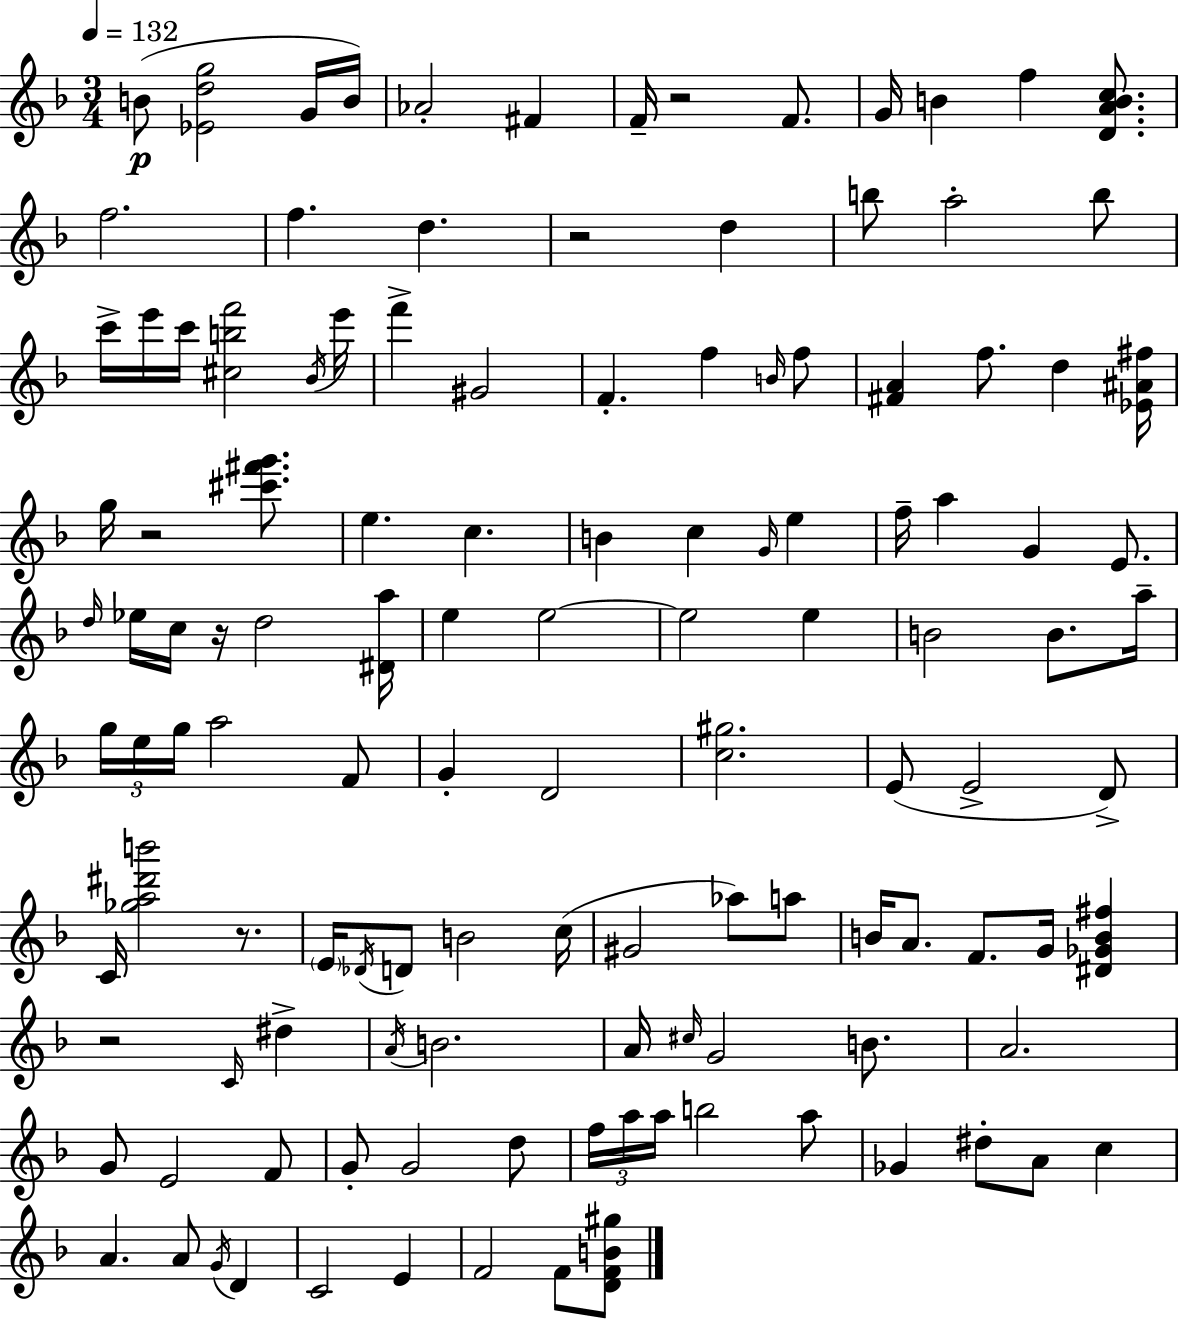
X:1
T:
M:3/4
L:1/8
Q:1/4=132
K:F
(!p!=B [_Edg]4 G/2 =B/2) | ._A4 ^F2 | !tenuto!F/2 z4 F3/2 | G/2 =B2 f2 [DA=Bc]3/2 |
f6 | f3 d3 | z4 d2 | =b .a4 =b |
!accent!c'/2 e'/2 c'/2 [^c=bf']4 {/_B/2} e'/2 | !accent!f'2 ^G4 | .F3 f2 {=B/2} f | [^FA]2 =f3/2 d2 [_E^A^f]/2 |
g/2 z4 [^c'^f'g']3/2 | e3 c3 | =B2 c2 {G/2} e2 | !tenuto!f/2 a2 G2 E3/2 |
{d/2} _e/2 c/2 z/2 d4 [^Da]/2 | e2 e4- | e4 e2 | =B4 =B3/2 !tenuto!a/2 |
(3g/2 e/2 g/2 a4 F | .G2 D4 | [c^g]6 | (E !accent!E4 !accent!D) |
C/2 [_ga^d'=b']4 z3/2 | E/2 {/_D/2} =D =B4 (c/2 | ^G4 _a) =a | =B/2 A3/2 F3/2 G/2 [^D_G=B^f]2 |
z4 {C/2} !accent!^d2 | {/A/2} =B6 | A/2 {^c/2} G4 =B3/2 | A6 |
G E4 F | .G G4 d | (3f/2 a/2 a/2 =b4 a | _G2 .^d A c2 |
A3 A {/G/2} D2 | C4 E2 | F4 F [DF=B^g] |]